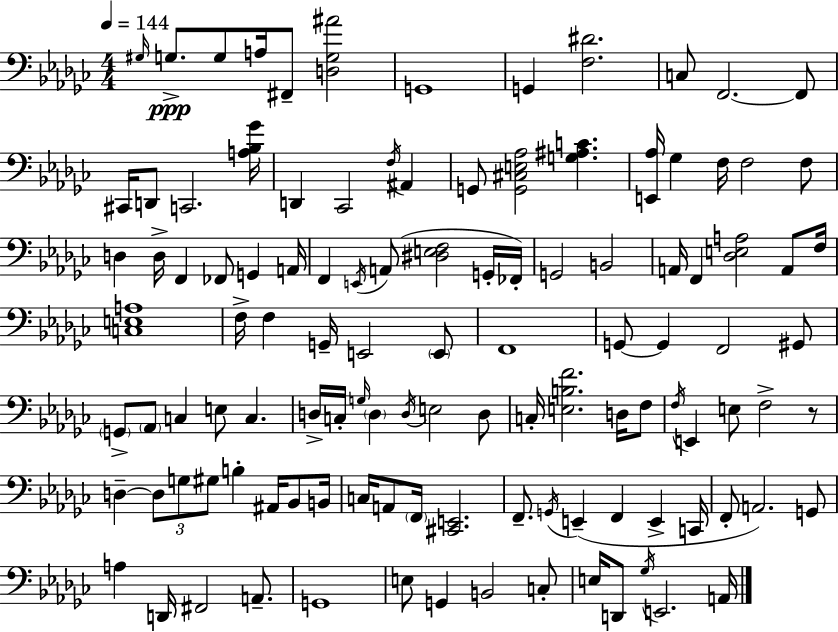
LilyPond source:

{
  \clef bass
  \numericTimeSignature
  \time 4/4
  \key ees \minor
  \tempo 4 = 144
  \grace { gis16 }\ppp g8.-> g8 a16 fis,8-- <d g ais'>2 | g,1 | g,4 <f dis'>2. | c8 f,2.~ f,8 | \break cis,16 d,8 c,2. <a bes ges'>16 | d,4 ces,2 \acciaccatura { f16 } ais,4 | g,8 <g, cis e aes>2 <g ais c'>4. | <e, aes>16 ges4 f16 f2 f8 | \break d4 d16-> f,4 fes,8 g,4 a,16 | f,4 \acciaccatura { e,16 } a,8( <dis e f>2 g,16-. fes,16-.) | g,2 b,2 | a,16 f,4 <des e a>2 a,8 f16 | \break <c e a>1 | f16-> f4 g,16-- e,2 \parenthesize e,8 | f,1 | g,8~ g,4 f,2 gis,8 | \break \parenthesize g,8-> \parenthesize aes,8 c4 e8 c4. | d16-> c16-. \grace { g16 } \parenthesize d4 \acciaccatura { d16 } e2 d8 | c16-. <e b f'>2. d16 f8 | \acciaccatura { f16 } e,4 e8 f2-> r8 | \break d4--~ \tuplet 3/2 { d8 g8 gis8 } b4-. ais,16 bes,8 b,16 | c16 a,8 \parenthesize f,16 <cis, e,>2. | f,8.-- \acciaccatura { g,16 } e,4--( f,4 e,4-> c,16 | f,8-. a,2.) g,8 | \break a4 d,16 fis,2 a,8.-- | g,1 | e8 g,4 b,2 c8-. | e16 d,8 \acciaccatura { ges16 } e,2. a,16 | \break \bar "|."
}